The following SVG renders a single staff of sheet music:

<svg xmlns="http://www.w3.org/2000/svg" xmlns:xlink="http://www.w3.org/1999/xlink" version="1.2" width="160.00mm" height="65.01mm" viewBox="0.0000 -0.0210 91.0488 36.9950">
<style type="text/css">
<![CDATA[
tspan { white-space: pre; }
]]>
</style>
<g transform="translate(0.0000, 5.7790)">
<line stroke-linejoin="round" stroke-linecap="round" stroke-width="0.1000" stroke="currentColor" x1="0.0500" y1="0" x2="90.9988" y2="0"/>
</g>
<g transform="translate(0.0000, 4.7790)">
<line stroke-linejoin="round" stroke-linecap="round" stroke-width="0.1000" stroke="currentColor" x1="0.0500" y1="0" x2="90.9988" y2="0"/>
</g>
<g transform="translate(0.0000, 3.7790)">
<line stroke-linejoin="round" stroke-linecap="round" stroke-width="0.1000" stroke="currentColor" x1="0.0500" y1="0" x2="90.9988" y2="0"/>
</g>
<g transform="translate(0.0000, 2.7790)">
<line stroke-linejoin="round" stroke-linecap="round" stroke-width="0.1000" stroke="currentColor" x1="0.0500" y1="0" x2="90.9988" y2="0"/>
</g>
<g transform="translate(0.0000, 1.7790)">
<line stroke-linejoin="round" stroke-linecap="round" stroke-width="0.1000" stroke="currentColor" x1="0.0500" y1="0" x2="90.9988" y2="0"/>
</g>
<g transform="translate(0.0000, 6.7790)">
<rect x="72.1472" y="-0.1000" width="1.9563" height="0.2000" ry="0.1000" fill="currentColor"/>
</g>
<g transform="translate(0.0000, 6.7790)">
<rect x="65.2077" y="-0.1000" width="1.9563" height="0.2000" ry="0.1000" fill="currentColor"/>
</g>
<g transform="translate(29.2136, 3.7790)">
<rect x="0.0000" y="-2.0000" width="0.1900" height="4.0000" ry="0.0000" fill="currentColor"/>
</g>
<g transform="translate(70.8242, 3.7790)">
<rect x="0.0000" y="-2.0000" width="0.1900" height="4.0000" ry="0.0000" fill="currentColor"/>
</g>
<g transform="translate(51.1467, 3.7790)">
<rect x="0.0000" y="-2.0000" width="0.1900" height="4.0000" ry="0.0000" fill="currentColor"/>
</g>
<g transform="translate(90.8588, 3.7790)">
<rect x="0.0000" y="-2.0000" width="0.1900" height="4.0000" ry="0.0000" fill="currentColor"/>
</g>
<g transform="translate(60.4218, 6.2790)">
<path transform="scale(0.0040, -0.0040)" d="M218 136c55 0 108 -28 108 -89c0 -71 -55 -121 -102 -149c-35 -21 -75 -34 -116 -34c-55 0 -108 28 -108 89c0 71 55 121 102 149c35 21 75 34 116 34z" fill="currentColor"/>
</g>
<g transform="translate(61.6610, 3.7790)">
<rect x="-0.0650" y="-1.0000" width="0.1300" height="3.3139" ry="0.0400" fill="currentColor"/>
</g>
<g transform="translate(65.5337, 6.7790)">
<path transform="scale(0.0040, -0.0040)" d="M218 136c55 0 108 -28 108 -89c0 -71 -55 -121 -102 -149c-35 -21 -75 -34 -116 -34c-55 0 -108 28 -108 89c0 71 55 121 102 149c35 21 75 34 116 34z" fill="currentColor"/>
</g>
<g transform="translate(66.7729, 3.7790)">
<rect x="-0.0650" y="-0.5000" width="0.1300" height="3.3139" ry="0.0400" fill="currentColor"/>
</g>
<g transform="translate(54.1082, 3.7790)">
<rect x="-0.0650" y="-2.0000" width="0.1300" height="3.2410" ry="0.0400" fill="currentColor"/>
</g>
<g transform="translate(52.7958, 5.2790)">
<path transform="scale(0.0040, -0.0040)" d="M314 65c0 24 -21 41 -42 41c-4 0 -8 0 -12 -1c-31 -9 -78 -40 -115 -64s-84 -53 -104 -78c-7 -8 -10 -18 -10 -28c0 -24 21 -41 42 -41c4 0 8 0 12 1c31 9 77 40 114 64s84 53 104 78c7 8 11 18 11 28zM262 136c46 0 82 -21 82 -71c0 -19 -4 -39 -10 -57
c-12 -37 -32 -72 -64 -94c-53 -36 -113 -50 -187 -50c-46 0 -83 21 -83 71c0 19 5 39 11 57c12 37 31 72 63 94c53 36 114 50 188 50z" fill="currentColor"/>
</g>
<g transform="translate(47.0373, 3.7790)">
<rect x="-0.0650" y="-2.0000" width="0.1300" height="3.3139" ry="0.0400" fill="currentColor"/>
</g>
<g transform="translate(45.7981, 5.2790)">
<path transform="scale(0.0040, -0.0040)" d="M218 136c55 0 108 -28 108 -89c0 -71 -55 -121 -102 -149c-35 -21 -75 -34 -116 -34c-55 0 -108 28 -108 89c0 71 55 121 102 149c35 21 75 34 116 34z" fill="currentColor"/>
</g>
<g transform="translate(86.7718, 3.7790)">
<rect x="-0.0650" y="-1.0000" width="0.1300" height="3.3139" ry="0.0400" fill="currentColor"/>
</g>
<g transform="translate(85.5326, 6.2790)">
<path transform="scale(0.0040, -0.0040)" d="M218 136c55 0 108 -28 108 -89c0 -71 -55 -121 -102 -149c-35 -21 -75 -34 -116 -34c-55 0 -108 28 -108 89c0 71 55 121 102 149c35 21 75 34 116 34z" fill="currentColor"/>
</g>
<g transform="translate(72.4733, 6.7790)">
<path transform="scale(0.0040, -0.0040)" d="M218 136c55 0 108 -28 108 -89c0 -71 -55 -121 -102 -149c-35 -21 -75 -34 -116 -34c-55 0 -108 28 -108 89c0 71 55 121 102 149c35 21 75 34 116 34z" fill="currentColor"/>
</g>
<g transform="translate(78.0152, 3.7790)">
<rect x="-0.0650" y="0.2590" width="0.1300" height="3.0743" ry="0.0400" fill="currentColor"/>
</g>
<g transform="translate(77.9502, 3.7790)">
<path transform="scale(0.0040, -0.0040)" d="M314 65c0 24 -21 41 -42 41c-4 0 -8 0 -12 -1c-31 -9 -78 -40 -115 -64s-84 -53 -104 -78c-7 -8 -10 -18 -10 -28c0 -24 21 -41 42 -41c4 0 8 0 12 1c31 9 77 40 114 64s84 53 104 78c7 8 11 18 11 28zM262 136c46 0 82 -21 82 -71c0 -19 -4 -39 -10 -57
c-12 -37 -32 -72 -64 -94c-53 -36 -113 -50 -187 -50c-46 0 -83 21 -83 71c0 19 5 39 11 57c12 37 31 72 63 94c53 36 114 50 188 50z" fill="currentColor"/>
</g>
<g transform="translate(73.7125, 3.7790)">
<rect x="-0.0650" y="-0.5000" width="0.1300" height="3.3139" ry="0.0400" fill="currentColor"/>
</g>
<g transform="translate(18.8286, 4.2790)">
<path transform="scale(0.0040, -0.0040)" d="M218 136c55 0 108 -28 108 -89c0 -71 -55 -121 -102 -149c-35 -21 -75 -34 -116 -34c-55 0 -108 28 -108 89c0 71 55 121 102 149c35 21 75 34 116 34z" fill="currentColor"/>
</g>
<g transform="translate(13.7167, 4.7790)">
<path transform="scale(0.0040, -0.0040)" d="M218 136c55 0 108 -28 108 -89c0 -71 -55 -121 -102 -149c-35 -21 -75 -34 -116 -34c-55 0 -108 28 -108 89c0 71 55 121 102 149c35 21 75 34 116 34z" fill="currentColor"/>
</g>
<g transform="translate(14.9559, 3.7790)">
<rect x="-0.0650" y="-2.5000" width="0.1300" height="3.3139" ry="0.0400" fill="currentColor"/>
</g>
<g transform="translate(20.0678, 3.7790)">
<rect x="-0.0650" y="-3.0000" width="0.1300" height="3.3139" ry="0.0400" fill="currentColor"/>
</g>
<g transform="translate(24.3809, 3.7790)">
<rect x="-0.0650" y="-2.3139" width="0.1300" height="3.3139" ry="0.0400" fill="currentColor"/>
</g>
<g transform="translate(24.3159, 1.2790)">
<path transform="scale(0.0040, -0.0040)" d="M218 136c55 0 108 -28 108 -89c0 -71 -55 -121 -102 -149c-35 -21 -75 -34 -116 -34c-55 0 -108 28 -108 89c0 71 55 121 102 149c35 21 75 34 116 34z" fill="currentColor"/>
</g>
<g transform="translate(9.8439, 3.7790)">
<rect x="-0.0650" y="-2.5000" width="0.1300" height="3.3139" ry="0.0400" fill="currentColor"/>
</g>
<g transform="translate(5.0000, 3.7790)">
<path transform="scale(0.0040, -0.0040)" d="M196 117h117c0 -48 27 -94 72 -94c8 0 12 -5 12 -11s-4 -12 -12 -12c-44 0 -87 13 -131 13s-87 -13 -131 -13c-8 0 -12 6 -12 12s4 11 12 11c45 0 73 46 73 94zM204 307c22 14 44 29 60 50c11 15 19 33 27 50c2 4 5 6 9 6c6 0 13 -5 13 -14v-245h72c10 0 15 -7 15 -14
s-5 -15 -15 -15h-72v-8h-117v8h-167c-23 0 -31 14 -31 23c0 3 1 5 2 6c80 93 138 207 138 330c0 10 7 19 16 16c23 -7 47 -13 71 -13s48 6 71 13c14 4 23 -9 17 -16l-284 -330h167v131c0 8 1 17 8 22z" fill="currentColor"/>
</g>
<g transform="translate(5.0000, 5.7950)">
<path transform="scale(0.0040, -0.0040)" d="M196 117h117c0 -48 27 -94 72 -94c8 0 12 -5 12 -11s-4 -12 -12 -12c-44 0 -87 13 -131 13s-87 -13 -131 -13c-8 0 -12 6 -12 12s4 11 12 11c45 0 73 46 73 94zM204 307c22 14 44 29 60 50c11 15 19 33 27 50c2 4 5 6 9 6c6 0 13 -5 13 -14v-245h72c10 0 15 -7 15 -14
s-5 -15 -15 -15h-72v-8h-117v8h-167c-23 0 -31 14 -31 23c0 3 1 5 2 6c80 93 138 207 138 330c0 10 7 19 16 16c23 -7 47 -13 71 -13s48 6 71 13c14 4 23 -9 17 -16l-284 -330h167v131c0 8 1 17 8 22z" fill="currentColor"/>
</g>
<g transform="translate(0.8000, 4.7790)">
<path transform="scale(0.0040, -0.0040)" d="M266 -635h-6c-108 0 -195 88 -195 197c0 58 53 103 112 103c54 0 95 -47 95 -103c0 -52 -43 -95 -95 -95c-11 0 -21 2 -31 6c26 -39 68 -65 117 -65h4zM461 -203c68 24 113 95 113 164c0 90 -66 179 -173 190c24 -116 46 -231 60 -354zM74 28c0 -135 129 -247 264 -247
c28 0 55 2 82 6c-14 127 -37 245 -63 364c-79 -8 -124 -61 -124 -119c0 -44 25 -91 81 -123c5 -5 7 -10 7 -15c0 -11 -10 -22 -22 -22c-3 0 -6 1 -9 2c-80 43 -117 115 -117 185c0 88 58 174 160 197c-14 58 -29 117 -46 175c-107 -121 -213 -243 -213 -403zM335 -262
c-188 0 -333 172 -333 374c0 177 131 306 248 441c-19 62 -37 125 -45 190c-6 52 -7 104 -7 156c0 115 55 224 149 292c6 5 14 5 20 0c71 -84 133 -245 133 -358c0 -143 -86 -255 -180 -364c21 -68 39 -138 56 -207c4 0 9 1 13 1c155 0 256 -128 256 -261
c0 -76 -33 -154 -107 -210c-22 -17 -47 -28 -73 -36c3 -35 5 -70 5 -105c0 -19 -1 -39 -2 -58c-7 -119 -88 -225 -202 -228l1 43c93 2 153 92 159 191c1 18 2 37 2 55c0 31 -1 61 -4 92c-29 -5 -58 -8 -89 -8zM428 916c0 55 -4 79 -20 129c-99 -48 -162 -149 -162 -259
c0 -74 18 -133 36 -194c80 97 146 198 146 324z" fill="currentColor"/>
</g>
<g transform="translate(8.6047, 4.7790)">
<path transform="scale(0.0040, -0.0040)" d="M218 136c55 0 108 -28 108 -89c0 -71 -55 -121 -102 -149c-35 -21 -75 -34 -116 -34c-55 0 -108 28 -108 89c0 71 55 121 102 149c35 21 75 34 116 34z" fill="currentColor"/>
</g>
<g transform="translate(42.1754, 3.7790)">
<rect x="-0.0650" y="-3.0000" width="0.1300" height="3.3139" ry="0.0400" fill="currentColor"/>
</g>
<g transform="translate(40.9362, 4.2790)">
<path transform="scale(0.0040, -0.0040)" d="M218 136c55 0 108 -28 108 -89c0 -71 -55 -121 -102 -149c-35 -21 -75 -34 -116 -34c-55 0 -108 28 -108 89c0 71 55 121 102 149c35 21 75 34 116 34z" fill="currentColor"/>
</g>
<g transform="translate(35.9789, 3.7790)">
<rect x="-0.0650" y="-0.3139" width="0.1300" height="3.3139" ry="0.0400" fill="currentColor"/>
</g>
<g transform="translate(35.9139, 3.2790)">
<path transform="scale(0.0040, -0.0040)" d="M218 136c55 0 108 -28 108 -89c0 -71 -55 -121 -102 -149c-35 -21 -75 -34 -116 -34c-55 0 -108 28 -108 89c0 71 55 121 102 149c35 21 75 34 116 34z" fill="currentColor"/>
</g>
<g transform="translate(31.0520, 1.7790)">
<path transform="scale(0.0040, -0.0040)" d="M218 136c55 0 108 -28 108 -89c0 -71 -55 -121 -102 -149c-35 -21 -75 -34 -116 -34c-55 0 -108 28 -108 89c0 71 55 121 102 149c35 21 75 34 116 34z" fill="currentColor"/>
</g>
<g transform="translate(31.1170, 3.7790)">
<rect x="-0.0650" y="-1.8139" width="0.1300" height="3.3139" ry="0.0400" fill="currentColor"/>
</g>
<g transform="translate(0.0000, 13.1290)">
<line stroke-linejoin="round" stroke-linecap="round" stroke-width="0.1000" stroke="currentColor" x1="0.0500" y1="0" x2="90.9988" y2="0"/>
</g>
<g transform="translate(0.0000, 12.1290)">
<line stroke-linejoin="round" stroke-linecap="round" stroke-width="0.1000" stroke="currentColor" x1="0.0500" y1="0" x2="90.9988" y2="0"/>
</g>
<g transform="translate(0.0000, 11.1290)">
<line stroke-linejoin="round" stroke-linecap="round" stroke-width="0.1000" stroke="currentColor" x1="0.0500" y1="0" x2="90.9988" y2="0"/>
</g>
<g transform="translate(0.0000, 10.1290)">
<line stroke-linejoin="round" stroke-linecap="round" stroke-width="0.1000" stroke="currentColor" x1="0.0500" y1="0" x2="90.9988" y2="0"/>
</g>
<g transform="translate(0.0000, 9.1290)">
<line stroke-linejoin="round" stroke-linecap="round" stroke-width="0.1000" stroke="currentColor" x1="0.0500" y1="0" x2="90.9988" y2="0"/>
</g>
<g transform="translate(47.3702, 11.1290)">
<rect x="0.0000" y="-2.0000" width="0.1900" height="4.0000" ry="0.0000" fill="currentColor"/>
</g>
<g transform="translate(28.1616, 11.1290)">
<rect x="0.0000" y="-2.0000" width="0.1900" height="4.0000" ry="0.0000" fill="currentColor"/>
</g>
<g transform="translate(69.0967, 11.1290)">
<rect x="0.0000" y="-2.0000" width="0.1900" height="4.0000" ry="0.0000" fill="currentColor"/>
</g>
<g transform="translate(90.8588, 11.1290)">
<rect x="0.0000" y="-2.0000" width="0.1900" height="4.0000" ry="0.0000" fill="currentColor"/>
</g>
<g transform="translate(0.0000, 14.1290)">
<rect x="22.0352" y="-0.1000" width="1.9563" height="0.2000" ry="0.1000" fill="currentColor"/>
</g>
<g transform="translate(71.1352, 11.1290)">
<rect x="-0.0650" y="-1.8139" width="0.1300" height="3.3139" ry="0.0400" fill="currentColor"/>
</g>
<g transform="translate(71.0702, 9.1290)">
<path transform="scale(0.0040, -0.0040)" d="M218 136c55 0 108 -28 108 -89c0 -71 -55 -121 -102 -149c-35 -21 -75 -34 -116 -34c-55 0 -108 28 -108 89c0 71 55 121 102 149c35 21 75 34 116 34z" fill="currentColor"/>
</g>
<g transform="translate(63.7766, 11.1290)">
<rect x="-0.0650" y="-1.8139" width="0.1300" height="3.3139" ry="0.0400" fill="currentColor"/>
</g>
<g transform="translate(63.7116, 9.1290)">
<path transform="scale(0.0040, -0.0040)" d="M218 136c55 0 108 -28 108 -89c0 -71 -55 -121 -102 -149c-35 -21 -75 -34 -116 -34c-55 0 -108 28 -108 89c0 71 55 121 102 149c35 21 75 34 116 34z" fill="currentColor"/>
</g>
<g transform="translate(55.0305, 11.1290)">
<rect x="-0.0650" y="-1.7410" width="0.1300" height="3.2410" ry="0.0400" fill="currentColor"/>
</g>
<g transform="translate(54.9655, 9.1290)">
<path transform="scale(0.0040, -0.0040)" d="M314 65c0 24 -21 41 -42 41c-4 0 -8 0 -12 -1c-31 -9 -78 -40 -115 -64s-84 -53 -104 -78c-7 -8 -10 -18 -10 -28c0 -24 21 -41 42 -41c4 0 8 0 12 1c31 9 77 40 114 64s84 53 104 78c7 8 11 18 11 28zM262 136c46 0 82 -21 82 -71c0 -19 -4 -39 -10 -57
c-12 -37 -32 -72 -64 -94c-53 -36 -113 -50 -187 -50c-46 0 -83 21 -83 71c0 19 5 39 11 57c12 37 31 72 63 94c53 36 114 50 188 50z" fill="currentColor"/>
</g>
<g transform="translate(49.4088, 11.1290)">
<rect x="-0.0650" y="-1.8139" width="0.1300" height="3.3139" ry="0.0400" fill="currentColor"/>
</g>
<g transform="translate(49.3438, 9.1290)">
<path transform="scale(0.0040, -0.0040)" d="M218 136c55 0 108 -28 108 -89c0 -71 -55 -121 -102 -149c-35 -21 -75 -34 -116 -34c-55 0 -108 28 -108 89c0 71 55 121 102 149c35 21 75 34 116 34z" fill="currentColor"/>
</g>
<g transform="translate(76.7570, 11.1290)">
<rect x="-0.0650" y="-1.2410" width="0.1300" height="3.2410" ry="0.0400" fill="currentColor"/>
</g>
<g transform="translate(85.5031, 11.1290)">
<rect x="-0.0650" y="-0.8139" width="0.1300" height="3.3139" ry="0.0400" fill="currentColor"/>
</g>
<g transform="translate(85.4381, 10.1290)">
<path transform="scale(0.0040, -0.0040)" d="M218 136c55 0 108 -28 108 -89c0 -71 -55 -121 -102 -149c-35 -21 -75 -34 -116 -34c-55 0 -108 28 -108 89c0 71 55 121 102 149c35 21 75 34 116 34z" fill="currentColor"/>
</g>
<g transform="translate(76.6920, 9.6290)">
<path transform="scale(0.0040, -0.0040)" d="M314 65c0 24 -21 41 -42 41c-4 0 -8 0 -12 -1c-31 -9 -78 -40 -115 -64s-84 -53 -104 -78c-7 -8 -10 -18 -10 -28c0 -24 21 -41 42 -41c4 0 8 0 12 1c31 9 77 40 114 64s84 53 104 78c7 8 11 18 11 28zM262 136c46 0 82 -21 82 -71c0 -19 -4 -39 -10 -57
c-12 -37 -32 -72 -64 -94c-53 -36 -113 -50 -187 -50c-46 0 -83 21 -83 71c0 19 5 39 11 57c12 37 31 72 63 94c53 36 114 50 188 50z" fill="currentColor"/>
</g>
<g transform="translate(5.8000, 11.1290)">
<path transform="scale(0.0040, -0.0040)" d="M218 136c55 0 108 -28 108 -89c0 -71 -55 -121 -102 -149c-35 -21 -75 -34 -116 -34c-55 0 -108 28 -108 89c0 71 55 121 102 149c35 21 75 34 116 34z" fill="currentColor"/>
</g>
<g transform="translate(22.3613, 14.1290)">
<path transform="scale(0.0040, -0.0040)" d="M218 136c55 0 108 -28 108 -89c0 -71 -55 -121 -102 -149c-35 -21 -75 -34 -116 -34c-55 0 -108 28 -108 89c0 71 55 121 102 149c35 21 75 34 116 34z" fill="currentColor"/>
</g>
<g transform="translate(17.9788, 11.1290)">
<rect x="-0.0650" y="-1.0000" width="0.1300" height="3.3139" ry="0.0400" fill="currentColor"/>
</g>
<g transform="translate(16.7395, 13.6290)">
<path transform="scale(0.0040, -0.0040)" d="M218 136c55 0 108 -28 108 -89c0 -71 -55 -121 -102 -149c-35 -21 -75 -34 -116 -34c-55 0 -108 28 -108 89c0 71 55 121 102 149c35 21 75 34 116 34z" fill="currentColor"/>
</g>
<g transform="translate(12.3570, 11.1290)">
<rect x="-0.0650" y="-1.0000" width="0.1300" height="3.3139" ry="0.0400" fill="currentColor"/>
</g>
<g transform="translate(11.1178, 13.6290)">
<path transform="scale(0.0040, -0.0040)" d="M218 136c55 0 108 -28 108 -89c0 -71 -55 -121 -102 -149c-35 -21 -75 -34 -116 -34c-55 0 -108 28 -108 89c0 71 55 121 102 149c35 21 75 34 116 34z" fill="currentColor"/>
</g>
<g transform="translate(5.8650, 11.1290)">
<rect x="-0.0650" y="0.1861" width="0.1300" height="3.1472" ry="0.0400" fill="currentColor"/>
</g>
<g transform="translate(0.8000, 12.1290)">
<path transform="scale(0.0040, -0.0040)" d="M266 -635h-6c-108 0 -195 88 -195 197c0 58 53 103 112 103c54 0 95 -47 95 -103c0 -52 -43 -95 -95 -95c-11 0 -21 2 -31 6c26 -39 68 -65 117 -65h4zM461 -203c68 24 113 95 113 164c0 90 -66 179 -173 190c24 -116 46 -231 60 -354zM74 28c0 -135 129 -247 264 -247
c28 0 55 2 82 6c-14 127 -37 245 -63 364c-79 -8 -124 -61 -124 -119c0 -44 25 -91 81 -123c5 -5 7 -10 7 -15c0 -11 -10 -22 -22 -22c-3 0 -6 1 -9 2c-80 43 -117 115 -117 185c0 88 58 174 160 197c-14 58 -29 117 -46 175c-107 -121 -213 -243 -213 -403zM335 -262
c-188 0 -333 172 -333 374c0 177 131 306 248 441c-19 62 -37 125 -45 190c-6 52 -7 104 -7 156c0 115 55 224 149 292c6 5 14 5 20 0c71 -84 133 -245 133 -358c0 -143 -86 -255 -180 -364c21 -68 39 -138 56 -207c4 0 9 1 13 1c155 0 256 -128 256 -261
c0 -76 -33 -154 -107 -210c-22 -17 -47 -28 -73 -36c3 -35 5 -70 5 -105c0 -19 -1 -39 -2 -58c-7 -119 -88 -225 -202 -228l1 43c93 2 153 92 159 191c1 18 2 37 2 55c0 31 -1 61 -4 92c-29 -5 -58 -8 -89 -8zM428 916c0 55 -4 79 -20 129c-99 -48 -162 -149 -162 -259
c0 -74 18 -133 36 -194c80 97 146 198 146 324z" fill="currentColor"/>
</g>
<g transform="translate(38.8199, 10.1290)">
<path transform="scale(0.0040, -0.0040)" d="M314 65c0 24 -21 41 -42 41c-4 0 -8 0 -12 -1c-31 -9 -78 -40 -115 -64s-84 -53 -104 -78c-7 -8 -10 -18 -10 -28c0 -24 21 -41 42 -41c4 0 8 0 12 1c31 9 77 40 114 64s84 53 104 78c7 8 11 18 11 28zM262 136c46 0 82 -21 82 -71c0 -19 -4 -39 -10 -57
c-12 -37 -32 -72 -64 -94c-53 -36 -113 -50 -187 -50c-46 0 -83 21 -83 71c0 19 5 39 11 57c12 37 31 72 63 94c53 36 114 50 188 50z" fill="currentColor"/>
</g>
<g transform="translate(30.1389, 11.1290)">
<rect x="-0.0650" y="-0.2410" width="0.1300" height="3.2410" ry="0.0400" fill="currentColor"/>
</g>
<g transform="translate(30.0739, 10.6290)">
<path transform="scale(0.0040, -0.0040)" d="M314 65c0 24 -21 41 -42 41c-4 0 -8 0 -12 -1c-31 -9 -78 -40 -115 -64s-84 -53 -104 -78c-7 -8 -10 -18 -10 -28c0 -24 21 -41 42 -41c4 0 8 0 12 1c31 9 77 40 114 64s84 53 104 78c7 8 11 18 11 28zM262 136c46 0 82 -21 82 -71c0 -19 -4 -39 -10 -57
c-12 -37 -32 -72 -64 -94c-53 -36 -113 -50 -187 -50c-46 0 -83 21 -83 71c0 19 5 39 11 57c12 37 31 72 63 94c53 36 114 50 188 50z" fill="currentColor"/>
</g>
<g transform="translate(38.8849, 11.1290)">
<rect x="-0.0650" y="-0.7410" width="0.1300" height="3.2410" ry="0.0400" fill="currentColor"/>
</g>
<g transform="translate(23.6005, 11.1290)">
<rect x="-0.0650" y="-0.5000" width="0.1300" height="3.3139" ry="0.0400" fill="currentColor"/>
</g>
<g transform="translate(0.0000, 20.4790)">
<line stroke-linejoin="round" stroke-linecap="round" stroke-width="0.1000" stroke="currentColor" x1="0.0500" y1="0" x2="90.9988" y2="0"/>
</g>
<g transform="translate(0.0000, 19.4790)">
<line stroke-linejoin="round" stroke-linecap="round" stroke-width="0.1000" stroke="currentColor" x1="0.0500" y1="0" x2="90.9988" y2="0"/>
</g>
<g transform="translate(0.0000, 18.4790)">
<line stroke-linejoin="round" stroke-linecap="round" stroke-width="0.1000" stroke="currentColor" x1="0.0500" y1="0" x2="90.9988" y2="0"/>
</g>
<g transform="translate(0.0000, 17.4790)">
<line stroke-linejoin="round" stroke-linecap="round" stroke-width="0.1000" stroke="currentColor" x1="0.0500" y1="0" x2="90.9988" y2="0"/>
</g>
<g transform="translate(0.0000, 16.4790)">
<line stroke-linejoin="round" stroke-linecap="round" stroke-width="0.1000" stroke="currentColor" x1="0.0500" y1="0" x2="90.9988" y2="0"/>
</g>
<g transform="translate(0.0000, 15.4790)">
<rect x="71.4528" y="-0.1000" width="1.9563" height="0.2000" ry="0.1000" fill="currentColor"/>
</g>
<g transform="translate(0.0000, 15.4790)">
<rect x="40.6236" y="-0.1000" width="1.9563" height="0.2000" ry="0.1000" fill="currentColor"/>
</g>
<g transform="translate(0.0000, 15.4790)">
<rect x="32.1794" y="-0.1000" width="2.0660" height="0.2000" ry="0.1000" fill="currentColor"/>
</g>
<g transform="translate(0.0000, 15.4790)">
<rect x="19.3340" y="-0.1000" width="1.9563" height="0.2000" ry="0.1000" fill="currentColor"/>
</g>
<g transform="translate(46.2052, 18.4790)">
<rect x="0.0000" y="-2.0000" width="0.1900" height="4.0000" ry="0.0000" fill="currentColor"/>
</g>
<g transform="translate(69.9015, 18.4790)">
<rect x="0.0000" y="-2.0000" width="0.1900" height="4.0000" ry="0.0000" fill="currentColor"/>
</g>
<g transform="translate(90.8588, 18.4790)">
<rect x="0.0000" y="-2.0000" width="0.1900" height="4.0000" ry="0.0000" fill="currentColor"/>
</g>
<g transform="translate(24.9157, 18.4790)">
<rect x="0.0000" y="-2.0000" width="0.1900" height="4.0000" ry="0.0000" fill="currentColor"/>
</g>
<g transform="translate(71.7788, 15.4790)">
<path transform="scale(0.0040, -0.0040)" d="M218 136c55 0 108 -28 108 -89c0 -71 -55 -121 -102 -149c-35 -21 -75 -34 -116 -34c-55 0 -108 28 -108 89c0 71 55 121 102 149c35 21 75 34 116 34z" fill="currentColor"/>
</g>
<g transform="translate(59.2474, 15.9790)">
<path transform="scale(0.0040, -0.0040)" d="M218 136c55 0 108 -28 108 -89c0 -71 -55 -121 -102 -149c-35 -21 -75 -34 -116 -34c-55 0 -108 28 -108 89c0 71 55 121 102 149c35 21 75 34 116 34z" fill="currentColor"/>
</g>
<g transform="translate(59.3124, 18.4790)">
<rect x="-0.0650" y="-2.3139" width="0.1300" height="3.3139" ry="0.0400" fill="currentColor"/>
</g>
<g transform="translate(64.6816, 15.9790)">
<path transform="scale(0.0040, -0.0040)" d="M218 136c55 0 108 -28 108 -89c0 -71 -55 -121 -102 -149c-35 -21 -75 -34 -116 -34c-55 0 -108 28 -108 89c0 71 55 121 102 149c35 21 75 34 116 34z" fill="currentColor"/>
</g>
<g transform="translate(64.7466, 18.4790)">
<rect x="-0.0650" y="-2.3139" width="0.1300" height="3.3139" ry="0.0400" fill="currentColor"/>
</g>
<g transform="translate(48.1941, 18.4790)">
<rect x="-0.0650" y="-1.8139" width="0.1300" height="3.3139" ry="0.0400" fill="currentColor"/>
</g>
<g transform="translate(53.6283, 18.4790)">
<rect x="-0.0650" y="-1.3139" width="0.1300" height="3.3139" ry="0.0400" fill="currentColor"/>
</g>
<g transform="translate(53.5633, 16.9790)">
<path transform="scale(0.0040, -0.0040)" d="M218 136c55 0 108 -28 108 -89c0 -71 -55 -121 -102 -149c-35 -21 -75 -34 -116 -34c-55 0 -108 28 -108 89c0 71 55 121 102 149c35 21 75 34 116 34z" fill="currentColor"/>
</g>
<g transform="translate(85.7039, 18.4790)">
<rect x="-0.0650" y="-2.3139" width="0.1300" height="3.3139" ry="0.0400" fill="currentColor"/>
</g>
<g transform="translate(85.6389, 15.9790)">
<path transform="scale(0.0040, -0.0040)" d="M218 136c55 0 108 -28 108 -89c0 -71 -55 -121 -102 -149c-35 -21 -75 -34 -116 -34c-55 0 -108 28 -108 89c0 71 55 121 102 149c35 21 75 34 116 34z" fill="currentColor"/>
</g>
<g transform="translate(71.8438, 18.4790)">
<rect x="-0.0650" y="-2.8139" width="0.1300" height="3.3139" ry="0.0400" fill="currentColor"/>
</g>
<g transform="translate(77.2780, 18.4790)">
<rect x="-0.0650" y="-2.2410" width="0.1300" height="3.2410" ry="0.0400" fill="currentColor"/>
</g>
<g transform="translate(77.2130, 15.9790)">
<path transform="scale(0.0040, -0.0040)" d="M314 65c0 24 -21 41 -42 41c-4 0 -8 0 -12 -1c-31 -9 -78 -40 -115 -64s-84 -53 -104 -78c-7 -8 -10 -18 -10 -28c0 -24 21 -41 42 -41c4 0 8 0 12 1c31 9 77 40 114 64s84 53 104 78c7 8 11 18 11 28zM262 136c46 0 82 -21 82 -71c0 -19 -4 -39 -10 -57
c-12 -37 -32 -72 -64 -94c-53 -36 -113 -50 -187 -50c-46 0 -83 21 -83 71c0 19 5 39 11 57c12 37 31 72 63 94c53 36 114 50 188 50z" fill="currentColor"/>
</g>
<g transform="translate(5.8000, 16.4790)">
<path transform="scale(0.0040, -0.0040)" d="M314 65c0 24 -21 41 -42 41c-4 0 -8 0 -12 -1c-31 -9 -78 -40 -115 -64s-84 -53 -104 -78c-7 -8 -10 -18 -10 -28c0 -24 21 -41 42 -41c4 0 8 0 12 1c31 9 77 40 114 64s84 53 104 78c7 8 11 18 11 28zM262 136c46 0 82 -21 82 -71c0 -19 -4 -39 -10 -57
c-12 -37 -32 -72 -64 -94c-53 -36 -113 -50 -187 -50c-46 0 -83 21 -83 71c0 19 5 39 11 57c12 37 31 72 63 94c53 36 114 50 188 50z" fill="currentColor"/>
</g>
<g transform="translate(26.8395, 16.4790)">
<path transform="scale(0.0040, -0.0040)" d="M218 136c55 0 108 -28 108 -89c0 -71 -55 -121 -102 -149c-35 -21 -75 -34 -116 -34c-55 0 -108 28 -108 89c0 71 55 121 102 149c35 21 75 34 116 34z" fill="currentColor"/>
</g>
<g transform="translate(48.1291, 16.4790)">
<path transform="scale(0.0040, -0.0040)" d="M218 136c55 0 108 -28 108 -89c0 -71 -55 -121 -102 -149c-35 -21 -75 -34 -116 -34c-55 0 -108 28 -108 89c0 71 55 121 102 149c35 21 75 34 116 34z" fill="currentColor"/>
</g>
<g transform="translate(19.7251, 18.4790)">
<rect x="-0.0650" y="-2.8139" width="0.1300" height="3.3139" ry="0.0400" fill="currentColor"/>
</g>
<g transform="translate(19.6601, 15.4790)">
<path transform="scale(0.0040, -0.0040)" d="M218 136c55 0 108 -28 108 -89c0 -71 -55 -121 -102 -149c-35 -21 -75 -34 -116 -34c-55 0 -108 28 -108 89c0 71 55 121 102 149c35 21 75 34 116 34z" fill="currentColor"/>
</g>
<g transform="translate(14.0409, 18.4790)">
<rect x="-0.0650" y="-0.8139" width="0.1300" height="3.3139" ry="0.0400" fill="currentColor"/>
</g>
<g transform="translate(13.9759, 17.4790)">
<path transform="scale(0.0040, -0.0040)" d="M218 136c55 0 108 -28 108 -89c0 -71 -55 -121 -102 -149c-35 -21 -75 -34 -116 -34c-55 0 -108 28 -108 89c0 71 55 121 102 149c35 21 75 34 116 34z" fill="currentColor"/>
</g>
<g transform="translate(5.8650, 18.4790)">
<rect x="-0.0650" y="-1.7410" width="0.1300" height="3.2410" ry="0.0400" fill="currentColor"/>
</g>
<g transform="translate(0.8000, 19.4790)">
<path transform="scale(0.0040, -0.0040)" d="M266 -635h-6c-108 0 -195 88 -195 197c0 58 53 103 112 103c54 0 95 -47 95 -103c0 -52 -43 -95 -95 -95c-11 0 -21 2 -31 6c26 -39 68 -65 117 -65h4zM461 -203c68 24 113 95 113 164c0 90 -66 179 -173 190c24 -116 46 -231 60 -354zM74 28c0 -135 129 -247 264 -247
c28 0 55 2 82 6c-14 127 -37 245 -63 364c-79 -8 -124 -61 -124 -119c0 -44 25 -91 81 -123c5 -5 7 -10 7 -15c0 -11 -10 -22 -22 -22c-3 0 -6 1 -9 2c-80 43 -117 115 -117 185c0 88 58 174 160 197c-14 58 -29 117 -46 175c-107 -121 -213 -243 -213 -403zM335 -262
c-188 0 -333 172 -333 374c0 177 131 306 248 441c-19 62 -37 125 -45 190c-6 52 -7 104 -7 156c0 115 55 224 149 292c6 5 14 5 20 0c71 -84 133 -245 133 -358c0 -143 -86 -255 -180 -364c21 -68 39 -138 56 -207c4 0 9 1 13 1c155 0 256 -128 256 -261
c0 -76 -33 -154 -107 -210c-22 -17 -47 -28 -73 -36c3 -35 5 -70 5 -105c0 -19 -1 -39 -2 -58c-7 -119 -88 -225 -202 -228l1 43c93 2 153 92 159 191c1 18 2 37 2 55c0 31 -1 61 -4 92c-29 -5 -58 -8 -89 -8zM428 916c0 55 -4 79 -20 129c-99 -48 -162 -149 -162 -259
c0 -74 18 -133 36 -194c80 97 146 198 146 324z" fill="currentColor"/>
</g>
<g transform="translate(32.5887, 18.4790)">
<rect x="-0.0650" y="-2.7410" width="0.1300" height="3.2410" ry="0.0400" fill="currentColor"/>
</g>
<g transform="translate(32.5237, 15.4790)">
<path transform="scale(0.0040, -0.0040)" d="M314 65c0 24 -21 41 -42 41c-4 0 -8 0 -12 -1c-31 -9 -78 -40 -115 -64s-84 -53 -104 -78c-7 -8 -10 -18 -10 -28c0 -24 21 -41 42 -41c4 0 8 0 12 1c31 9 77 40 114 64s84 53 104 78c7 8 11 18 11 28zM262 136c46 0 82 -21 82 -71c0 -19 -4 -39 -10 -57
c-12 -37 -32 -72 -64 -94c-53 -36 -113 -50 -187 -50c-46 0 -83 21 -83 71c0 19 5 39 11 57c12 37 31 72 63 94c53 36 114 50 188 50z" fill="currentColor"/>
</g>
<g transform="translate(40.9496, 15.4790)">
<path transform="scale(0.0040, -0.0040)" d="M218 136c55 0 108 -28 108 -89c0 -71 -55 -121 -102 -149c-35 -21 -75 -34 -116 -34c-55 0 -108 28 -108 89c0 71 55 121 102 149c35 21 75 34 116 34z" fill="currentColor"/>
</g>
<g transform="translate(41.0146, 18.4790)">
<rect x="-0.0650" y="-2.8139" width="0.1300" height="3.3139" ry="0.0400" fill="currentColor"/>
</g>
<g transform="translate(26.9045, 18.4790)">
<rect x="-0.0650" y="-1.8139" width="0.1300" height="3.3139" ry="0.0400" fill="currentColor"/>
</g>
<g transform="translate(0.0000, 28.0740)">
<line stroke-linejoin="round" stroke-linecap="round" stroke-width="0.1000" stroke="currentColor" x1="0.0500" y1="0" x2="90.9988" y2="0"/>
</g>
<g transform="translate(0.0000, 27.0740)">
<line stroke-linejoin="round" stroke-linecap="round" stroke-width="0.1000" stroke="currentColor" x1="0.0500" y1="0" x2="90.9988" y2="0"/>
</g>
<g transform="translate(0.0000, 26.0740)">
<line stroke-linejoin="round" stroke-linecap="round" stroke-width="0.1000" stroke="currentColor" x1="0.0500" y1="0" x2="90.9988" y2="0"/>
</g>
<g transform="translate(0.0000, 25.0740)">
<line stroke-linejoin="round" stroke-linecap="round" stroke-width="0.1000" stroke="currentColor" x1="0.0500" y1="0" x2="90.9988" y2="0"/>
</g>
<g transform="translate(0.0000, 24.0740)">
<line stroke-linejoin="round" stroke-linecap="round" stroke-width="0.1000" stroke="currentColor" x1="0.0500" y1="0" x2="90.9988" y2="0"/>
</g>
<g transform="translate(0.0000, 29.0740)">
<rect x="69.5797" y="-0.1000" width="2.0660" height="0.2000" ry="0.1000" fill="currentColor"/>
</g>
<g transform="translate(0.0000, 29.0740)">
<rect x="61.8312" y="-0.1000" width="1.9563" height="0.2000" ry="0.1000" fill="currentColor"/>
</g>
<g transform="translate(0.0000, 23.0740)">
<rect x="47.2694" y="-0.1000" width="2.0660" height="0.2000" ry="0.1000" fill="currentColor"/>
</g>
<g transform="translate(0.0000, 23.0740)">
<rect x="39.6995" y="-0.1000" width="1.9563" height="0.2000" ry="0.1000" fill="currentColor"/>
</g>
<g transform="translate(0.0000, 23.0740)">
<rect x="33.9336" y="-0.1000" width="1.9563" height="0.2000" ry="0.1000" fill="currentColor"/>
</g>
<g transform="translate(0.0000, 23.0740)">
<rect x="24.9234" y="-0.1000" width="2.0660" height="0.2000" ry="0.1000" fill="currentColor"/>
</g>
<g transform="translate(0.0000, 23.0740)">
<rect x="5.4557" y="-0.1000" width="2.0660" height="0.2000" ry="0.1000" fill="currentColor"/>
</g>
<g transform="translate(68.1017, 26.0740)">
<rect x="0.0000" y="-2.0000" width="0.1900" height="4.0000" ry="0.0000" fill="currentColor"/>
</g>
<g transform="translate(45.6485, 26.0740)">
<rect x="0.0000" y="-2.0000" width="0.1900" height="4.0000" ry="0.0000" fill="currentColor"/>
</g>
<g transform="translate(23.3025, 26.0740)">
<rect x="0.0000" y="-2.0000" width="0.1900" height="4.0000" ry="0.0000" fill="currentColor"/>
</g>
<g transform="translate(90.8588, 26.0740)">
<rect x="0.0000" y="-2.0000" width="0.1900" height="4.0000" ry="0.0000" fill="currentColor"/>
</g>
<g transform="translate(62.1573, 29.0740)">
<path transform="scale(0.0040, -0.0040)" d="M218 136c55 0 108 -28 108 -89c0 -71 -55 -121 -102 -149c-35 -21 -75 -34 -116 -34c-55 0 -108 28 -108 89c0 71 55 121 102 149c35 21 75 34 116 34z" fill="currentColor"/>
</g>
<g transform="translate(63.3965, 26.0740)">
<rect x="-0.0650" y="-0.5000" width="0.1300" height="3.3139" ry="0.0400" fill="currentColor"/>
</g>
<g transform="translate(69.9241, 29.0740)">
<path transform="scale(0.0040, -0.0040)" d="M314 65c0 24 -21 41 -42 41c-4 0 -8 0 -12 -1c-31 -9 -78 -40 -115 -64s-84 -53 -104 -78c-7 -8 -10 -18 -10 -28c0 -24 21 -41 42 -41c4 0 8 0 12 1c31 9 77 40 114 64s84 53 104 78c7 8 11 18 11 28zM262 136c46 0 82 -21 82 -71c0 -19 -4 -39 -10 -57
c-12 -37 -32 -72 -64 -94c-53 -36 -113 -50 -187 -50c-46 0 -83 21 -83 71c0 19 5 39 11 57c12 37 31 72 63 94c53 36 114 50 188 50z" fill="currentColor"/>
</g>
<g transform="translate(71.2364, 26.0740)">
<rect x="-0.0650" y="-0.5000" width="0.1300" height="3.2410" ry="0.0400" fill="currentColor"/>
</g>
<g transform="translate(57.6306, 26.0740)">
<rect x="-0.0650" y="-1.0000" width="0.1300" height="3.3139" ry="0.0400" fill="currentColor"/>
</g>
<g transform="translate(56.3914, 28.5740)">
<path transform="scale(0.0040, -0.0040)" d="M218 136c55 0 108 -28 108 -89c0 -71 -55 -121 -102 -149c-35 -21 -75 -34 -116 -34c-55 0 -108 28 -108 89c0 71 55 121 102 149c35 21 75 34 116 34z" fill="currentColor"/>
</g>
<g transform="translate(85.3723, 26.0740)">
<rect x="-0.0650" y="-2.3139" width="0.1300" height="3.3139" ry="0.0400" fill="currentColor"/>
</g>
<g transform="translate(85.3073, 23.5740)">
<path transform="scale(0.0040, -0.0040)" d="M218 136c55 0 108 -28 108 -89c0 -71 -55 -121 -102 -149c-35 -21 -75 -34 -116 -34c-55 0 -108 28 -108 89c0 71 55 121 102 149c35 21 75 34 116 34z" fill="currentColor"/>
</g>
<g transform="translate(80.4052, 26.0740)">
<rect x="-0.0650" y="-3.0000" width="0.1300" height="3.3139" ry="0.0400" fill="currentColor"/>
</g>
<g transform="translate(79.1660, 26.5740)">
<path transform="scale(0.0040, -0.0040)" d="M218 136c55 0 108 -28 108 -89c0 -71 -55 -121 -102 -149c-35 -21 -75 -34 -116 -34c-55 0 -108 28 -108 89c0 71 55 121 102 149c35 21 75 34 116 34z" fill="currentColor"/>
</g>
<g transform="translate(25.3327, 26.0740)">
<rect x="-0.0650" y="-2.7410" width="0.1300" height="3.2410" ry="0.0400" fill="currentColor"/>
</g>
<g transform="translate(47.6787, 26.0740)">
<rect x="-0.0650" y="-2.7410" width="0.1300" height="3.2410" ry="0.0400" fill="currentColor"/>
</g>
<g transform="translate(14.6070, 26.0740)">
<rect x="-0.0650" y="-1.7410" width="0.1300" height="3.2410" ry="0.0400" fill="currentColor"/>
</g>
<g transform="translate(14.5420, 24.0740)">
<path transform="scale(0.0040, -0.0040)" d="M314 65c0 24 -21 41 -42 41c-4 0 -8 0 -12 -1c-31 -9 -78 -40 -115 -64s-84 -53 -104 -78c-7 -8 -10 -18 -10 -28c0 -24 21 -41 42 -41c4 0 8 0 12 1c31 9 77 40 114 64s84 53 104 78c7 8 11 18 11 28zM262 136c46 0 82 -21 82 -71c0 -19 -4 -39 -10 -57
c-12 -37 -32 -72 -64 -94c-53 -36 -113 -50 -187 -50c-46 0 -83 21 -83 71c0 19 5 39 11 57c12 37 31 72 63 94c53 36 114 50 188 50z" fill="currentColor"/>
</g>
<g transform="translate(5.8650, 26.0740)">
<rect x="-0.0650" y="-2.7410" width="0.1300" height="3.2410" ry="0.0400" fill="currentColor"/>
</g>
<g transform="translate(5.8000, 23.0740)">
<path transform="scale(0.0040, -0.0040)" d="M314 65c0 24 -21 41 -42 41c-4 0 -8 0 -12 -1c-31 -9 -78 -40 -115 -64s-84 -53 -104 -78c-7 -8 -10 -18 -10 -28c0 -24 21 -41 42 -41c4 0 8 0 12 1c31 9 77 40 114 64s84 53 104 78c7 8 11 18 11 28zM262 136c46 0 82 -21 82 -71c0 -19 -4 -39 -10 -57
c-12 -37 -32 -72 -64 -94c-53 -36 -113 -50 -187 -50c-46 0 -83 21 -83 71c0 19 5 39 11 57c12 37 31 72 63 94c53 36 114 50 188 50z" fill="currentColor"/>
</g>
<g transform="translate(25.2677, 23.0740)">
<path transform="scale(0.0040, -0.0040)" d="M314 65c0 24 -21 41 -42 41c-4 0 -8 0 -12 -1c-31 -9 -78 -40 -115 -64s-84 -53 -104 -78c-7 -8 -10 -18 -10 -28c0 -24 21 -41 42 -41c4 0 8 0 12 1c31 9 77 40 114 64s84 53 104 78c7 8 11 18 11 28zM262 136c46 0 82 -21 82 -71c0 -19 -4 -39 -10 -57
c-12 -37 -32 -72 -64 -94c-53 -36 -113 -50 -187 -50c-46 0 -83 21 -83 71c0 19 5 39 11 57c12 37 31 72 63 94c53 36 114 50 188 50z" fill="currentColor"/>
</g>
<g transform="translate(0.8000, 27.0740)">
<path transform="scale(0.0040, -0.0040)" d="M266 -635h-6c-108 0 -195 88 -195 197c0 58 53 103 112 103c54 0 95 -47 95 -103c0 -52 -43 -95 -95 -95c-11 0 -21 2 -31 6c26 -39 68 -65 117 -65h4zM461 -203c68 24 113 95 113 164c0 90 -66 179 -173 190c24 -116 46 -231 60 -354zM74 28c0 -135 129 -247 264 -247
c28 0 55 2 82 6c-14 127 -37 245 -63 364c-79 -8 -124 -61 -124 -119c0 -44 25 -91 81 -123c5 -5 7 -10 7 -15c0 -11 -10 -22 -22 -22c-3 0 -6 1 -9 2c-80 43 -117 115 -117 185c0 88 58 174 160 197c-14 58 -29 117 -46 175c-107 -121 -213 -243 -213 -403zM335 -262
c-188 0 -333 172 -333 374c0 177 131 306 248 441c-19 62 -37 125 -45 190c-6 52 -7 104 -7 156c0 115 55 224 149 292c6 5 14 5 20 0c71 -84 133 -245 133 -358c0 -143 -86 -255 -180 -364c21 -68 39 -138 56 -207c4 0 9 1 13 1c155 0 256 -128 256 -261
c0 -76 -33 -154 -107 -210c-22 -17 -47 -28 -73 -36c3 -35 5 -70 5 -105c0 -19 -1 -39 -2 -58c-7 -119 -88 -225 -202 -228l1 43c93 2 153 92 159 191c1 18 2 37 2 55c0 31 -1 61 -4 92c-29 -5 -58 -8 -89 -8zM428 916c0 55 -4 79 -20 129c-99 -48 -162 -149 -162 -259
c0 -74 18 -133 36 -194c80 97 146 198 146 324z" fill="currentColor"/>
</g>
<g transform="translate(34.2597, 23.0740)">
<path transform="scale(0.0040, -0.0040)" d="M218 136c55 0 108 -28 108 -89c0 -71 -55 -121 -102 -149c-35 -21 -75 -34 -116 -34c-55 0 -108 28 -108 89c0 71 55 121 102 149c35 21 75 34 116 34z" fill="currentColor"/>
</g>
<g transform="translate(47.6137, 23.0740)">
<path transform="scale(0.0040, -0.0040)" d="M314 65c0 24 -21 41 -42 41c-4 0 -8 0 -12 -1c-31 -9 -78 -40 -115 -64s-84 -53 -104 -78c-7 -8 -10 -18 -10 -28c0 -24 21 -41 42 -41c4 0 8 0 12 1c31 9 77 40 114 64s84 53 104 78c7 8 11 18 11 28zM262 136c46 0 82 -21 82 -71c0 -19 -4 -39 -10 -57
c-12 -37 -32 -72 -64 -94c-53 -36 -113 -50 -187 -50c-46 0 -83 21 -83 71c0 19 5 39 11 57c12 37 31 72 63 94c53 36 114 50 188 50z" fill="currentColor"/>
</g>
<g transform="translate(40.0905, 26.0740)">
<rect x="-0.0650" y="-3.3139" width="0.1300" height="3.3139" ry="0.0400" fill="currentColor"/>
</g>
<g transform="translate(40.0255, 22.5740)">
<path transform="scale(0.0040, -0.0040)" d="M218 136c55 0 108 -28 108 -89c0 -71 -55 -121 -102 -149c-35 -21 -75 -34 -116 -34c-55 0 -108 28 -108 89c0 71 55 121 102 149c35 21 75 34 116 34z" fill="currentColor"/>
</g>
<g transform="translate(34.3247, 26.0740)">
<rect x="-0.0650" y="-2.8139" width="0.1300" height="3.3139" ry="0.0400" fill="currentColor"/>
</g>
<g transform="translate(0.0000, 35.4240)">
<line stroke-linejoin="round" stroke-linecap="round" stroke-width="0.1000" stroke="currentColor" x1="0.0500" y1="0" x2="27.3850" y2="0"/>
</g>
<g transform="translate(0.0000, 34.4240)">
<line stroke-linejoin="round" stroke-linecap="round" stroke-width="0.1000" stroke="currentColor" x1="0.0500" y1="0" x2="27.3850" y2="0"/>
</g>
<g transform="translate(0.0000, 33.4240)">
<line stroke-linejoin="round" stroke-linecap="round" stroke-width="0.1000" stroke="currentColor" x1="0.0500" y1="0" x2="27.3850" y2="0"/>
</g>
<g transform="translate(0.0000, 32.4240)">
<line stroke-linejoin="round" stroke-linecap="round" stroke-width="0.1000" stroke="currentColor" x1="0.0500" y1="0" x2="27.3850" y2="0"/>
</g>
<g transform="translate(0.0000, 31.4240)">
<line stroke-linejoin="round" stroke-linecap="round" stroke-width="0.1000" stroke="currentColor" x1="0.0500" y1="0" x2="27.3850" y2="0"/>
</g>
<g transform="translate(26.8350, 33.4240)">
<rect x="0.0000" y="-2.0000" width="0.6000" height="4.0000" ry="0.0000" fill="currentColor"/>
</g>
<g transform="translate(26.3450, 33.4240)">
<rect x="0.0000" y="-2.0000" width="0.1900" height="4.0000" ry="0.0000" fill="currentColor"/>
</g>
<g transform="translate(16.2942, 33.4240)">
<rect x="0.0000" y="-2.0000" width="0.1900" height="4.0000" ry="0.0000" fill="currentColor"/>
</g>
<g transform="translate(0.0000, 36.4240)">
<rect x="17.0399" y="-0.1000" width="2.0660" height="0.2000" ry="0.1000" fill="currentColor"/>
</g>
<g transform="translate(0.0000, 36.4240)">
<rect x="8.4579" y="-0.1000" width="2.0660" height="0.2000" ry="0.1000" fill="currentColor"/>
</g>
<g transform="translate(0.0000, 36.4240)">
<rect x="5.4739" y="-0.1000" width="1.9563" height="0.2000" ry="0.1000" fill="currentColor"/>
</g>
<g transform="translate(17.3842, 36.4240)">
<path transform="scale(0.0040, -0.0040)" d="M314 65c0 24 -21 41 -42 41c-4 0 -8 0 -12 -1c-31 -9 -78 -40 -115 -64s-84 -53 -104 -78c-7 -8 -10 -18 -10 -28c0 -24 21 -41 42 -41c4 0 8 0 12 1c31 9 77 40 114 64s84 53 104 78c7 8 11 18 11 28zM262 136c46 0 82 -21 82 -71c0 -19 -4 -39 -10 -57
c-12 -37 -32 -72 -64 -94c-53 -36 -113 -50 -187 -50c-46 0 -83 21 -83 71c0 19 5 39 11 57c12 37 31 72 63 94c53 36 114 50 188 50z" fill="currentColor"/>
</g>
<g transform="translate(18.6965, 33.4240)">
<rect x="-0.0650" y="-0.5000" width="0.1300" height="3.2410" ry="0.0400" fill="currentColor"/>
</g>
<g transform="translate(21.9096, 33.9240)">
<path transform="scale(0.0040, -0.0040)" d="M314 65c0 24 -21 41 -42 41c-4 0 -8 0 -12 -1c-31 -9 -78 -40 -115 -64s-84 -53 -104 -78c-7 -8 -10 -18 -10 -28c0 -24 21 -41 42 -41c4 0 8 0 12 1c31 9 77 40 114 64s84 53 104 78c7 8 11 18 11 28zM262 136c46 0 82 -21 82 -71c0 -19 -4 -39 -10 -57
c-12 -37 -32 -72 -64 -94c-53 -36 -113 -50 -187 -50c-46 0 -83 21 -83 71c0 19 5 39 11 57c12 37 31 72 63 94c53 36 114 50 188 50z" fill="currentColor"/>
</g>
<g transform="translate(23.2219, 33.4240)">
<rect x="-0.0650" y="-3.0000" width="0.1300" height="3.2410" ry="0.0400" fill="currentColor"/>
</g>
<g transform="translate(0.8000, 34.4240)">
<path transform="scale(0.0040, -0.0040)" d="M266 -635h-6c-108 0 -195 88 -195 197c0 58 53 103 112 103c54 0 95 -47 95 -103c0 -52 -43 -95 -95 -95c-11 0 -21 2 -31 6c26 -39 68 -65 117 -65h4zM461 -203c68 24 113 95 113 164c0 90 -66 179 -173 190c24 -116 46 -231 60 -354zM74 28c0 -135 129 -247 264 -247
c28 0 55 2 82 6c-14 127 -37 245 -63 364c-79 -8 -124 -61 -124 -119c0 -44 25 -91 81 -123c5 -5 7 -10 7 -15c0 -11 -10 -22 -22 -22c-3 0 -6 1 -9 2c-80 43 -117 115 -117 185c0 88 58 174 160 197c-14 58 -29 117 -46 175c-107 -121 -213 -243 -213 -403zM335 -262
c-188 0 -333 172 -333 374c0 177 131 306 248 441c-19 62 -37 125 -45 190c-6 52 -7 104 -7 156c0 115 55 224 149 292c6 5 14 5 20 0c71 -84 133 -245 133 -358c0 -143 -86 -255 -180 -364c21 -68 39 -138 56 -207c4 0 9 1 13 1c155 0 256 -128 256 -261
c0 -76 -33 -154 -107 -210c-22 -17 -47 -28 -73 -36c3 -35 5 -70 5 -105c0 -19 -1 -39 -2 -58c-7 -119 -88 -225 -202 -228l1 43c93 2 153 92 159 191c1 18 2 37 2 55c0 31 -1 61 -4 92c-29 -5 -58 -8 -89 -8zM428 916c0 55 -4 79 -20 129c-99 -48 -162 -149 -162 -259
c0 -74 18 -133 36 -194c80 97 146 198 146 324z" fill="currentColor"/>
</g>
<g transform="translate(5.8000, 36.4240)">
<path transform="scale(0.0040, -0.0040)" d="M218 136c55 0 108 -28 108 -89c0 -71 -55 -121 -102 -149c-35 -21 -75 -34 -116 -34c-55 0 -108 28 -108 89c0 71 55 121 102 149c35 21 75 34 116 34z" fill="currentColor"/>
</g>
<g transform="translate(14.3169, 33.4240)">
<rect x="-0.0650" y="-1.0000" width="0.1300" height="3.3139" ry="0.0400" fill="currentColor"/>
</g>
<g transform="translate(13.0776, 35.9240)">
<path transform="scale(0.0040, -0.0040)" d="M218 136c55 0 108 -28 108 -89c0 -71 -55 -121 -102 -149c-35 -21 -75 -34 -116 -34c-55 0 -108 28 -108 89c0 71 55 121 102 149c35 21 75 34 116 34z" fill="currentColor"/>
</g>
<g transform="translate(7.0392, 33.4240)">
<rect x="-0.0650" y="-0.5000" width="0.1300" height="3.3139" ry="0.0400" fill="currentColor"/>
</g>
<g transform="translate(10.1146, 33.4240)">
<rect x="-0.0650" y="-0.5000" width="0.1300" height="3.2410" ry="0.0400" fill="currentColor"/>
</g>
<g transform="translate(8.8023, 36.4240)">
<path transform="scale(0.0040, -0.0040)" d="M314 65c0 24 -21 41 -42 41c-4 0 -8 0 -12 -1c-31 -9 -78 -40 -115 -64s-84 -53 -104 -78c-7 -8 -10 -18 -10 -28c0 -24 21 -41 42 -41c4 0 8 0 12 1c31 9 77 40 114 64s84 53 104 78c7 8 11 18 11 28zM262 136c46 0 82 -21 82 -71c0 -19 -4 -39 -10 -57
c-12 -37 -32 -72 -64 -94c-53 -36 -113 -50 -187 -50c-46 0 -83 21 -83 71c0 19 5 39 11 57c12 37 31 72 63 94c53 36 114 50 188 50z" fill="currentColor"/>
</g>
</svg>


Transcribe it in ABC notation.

X:1
T:
M:4/4
L:1/8
K:C
G2 G2 A2 g2 | f2 c2 A2 F2 | F4 D2 C2 | C2 B4 D2 |
B2 D2 D2 C2 | c4 d4 | f2 f4 f2 | f2 e4 d2 |
f4 d2 a2 | f2 a4 a2 | f2 e2 g2 g2 | a2 g4 g2 |
a4 f4 | a4 a2 b2 | a4 D2 C2 | C4 A2 g2 |
C2 C4 D2 | C4 A4 |]